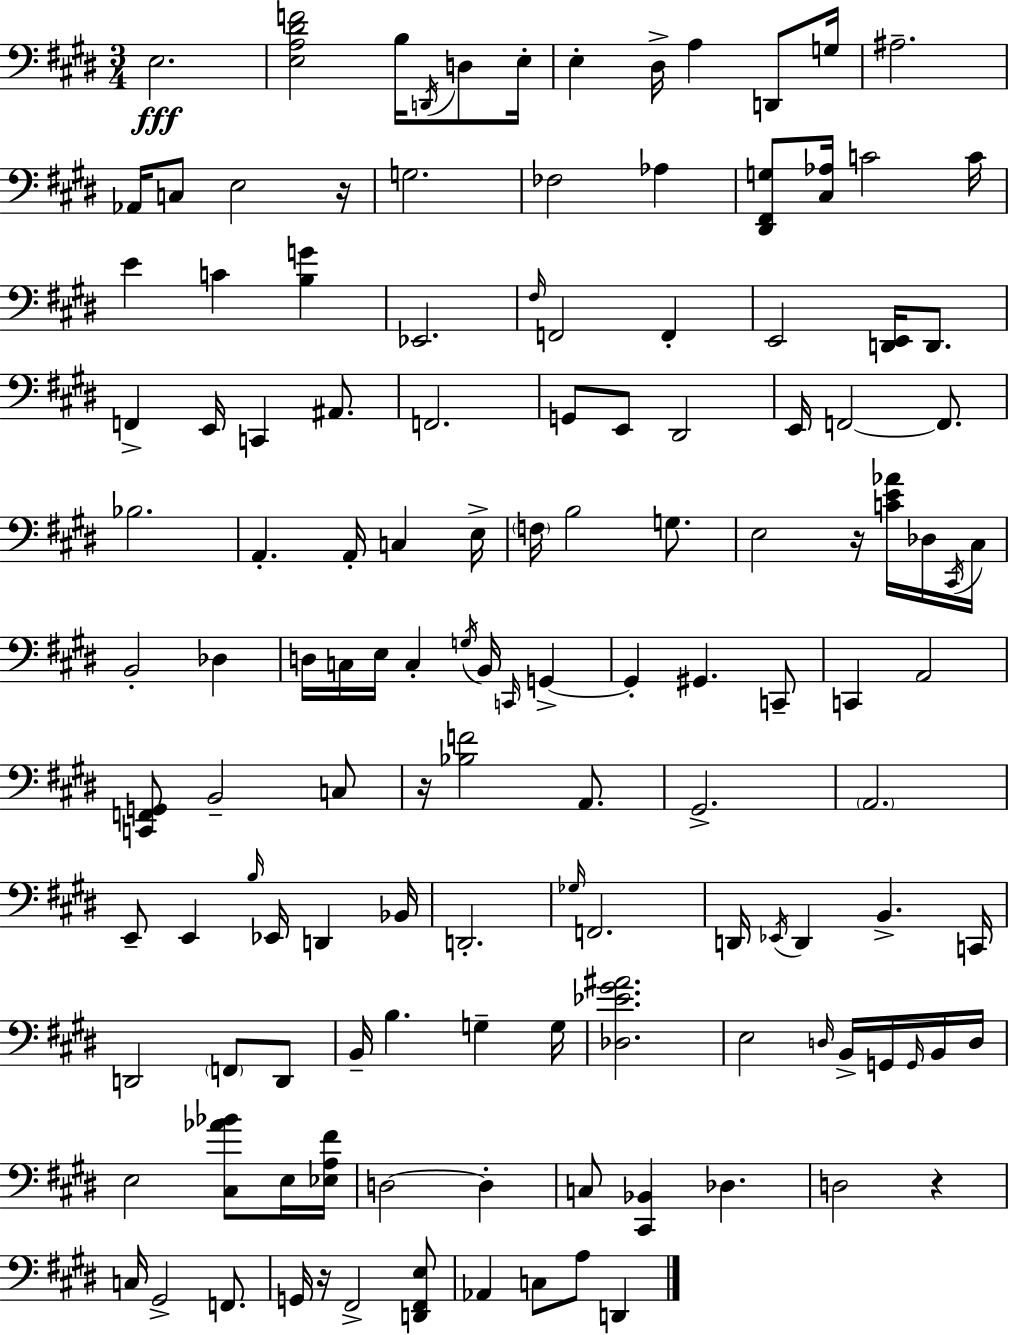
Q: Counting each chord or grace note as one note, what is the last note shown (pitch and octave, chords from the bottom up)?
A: D2